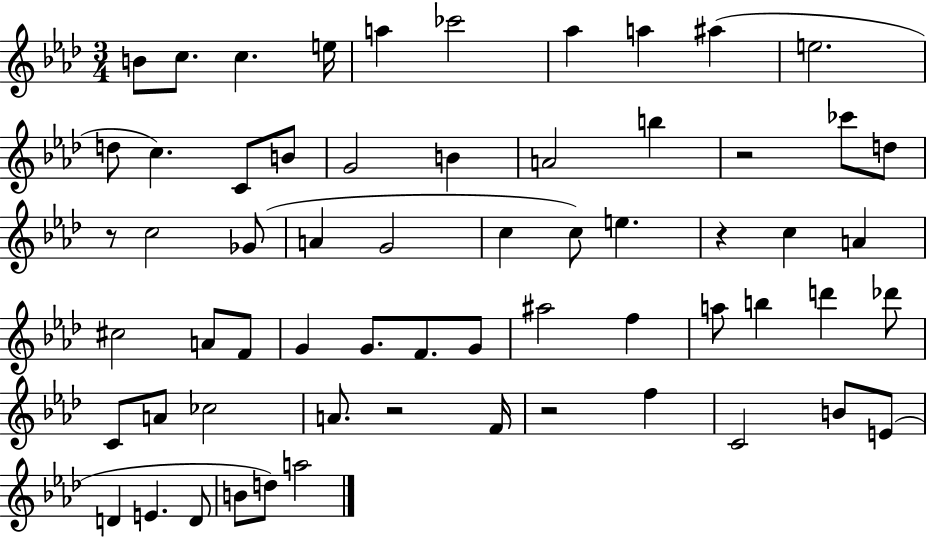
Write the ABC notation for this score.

X:1
T:
M:3/4
L:1/8
K:Ab
=B c3/2 c3 =e/2 | =a2 _c'4 | a2 =a2 (^a2 | =e6 |
=d c3) C =B | G4 =B2 | =A4 =b2 | z4 _c' =d |
z c4 (_G | =A2 G4 | c2 c) =e3 | z2 c2 =A2 |
^c4 =A F | G2 G3/2 F3/2 G | ^a4 f2 | =a =b2 =d'2 _d' |
C =A _c4 | =A3/2 z4 F/2 | z4 f2 | C4 =B (=E |
=D2 =E3 =D | =B =d) =a4 |]